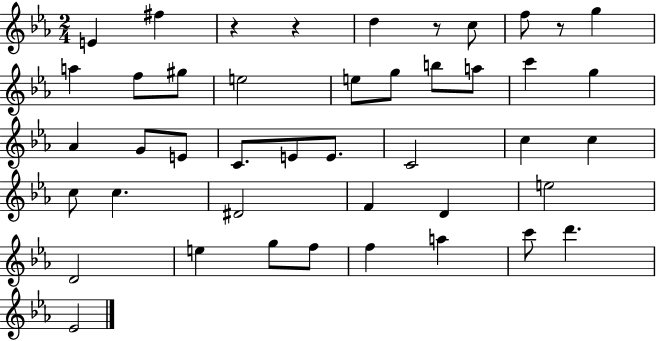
E4/q F#5/q R/q R/q D5/q R/e C5/e F5/e R/e G5/q A5/q F5/e G#5/e E5/h E5/e G5/e B5/e A5/e C6/q G5/q Ab4/q G4/e E4/e C4/e. E4/e E4/e. C4/h C5/q C5/q C5/e C5/q. D#4/h F4/q D4/q E5/h D4/h E5/q G5/e F5/e F5/q A5/q C6/e D6/q. Eb4/h